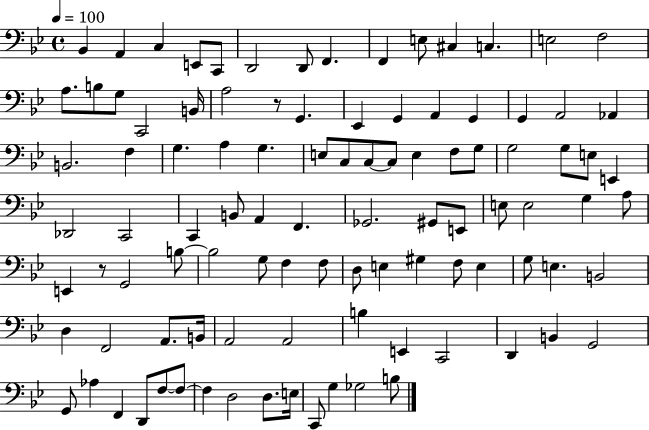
Bb2/q A2/q C3/q E2/e C2/e D2/h D2/e F2/q. F2/q E3/e C#3/q C3/q. E3/h F3/h A3/e. B3/e G3/e C2/h B2/s A3/h R/e G2/q. Eb2/q G2/q A2/q G2/q G2/q A2/h Ab2/q B2/h. F3/q G3/q. A3/q G3/q. E3/e C3/e C3/e C3/e E3/q F3/e G3/e G3/h G3/e E3/e E2/q Db2/h C2/h C2/q B2/e A2/q F2/q. Gb2/h. G#2/e E2/e E3/e E3/h G3/q A3/e E2/q R/e G2/h B3/e B3/h G3/e F3/q F3/e D3/e E3/q G#3/q F3/e E3/q G3/e E3/q. B2/h D3/q F2/h A2/e. B2/s A2/h A2/h B3/q E2/q C2/h D2/q B2/q G2/h G2/e Ab3/q F2/q D2/e F3/e F3/e F3/q D3/h D3/e. E3/s C2/e G3/q Gb3/h B3/e